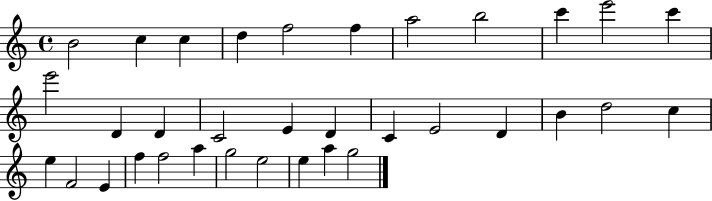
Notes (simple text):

B4/h C5/q C5/q D5/q F5/h F5/q A5/h B5/h C6/q E6/h C6/q E6/h D4/q D4/q C4/h E4/q D4/q C4/q E4/h D4/q B4/q D5/h C5/q E5/q F4/h E4/q F5/q F5/h A5/q G5/h E5/h E5/q A5/q G5/h